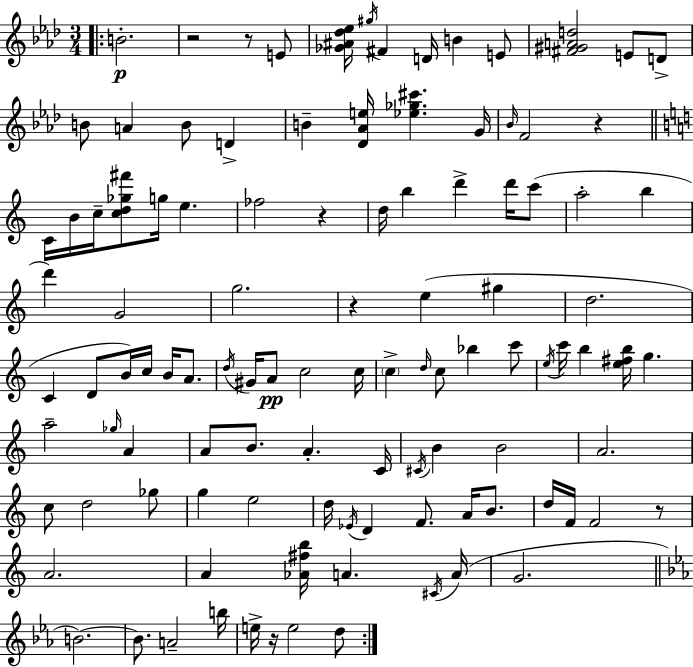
B4/h. R/h R/e E4/e [Gb4,A#4,Db5,Eb5]/s {G#5/s} F#4/q D4/s B4/q E4/e [F#4,G#4,A4,D5]/h E4/e D4/e B4/e A4/q B4/e D4/q B4/q [Db4,Ab4,E5]/s [Eb5,Gb5,C#6]/q. G4/s {Bb4/s} F4/h R/q C4/s B4/s C5/s [C5,D5,Gb5,F#6]/e G5/s E5/q. Fb5/h R/q D5/s B5/q D6/q D6/s C6/e A5/h B5/q D6/q G4/h G5/h. R/q E5/q G#5/q D5/h. C4/q D4/e B4/s C5/s B4/s A4/e. {D5/s} G#4/s A4/e C5/h C5/s C5/q {D5/s} C5/e Bb5/q C6/e {E5/s} C6/s B5/q [E5,F#5,B5]/s G5/q. A5/h {Gb5/s} A4/q A4/e B4/e. A4/q. C4/s {C#4/s} B4/q B4/h A4/h. C5/e D5/h Gb5/e G5/q E5/h D5/s {Eb4/s} D4/q F4/e. A4/s B4/e. D5/s F4/s F4/h R/e A4/h. A4/q [Ab4,F#5,B5]/s A4/q. {C#4/s} A4/s G4/h. B4/h. B4/e. A4/h B5/s E5/s R/s E5/h D5/e